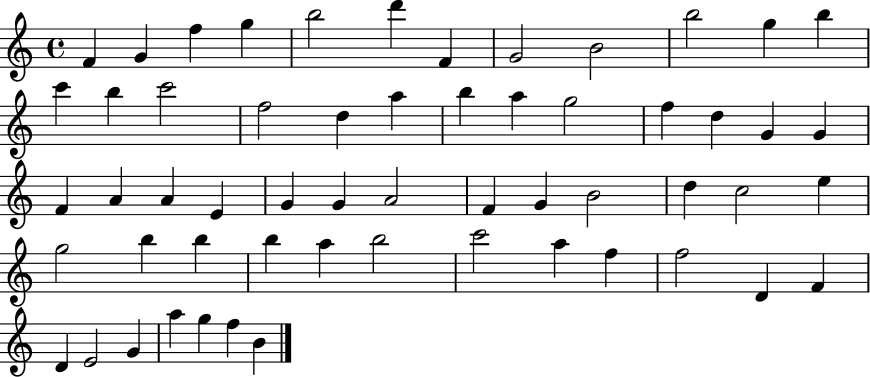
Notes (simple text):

F4/q G4/q F5/q G5/q B5/h D6/q F4/q G4/h B4/h B5/h G5/q B5/q C6/q B5/q C6/h F5/h D5/q A5/q B5/q A5/q G5/h F5/q D5/q G4/q G4/q F4/q A4/q A4/q E4/q G4/q G4/q A4/h F4/q G4/q B4/h D5/q C5/h E5/q G5/h B5/q B5/q B5/q A5/q B5/h C6/h A5/q F5/q F5/h D4/q F4/q D4/q E4/h G4/q A5/q G5/q F5/q B4/q